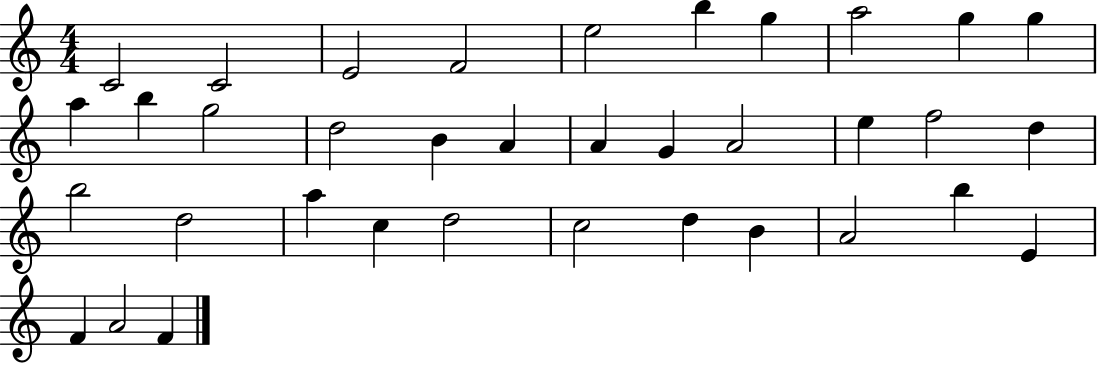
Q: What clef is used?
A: treble